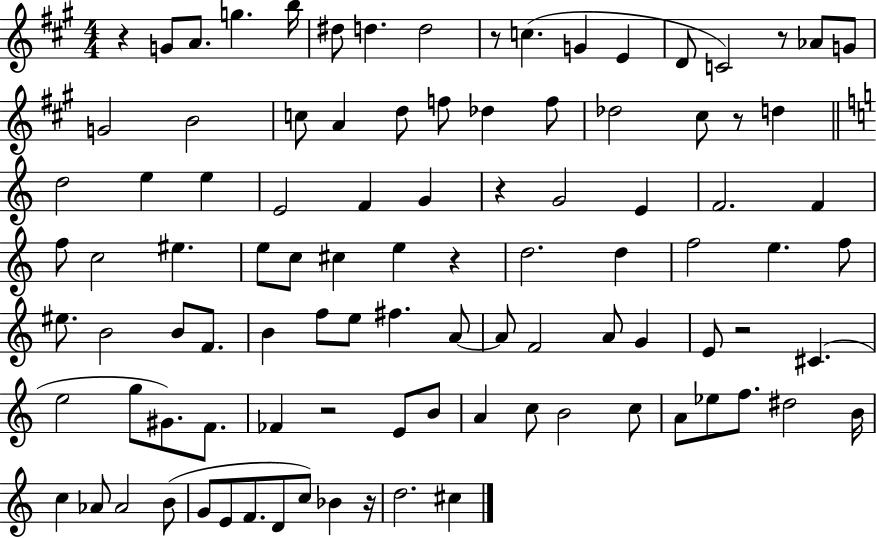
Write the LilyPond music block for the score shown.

{
  \clef treble
  \numericTimeSignature
  \time 4/4
  \key a \major
  r4 g'8 a'8. g''4. b''16 | dis''8 d''4. d''2 | r8 c''4.( g'4 e'4 | d'8 c'2) r8 aes'8 g'8 | \break g'2 b'2 | c''8 a'4 d''8 f''8 des''4 f''8 | des''2 cis''8 r8 d''4 | \bar "||" \break \key c \major d''2 e''4 e''4 | e'2 f'4 g'4 | r4 g'2 e'4 | f'2. f'4 | \break f''8 c''2 eis''4. | e''8 c''8 cis''4 e''4 r4 | d''2. d''4 | f''2 e''4. f''8 | \break eis''8. b'2 b'8 f'8. | b'4 f''8 e''8 fis''4. a'8~ | a'8 f'2 a'8 g'4 | e'8 r2 cis'4.( | \break e''2 g''8 gis'8.) f'8. | fes'4 r2 e'8 b'8 | a'4 c''8 b'2 c''8 | a'8 ees''8 f''8. dis''2 b'16 | \break c''4 aes'8 aes'2 b'8( | g'8 e'8 f'8. d'8 c''8) bes'4 r16 | d''2. cis''4 | \bar "|."
}